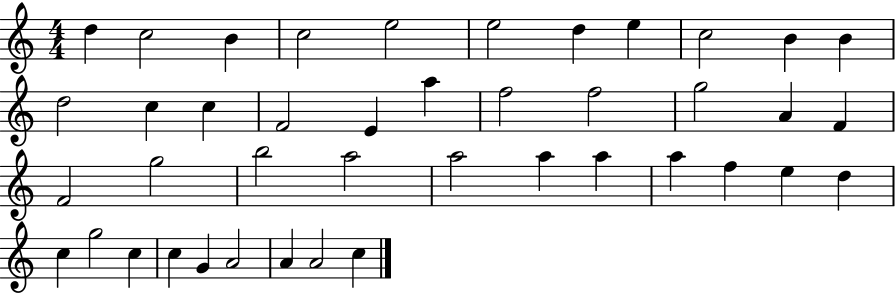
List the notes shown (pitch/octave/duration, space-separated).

D5/q C5/h B4/q C5/h E5/h E5/h D5/q E5/q C5/h B4/q B4/q D5/h C5/q C5/q F4/h E4/q A5/q F5/h F5/h G5/h A4/q F4/q F4/h G5/h B5/h A5/h A5/h A5/q A5/q A5/q F5/q E5/q D5/q C5/q G5/h C5/q C5/q G4/q A4/h A4/q A4/h C5/q